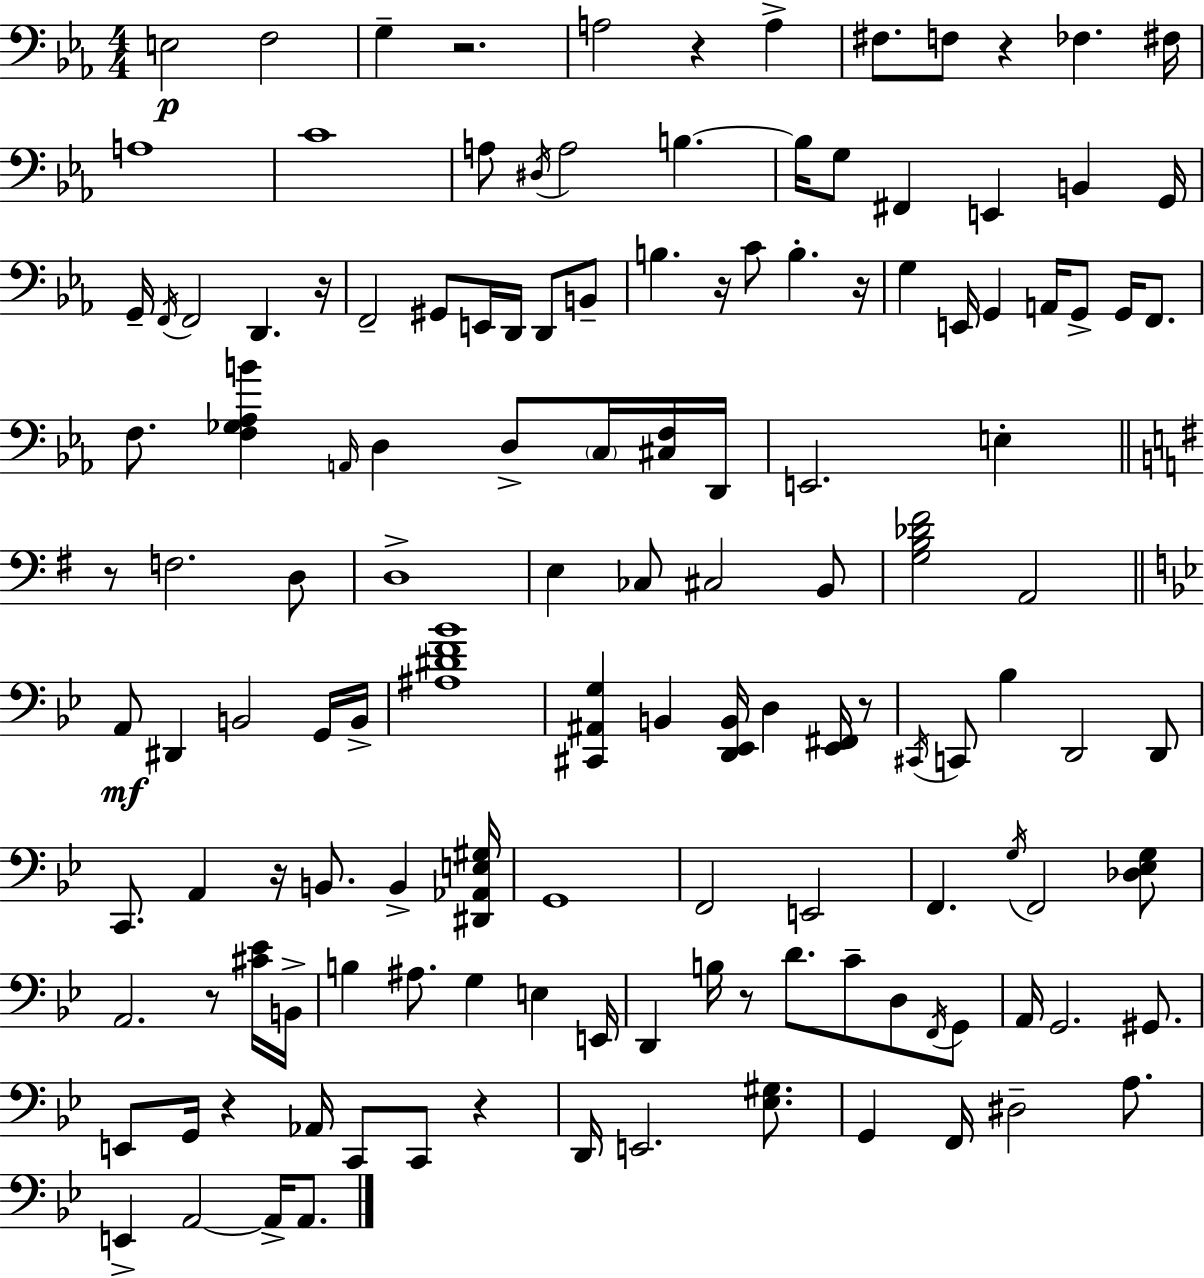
{
  \clef bass
  \numericTimeSignature
  \time 4/4
  \key c \minor
  e2\p f2 | g4-- r2. | a2 r4 a4-> | fis8. f8 r4 fes4. fis16 | \break a1 | c'1 | a8 \acciaccatura { dis16 } a2 b4.~ | b16 g8 fis,4 e,4 b,4 g,16 | \break g,16-- \acciaccatura { f,16 } f,2 d,4. r16 | f,2-- gis,8 e,16 d,16 d,8 b,8-- | b4. r16 c'8 b4.-. r16 | g4 e,16 g,4 a,16 g,8-> g,16 f,8. | \break f8. <f ges aes b'>4 \grace { a,16 } d4 d8-> \parenthesize c16 <cis f>16 d,16 | e,2. e4-. | \bar "||" \break \key g \major r8 f2. d8 | d1-> | e4 ces8 cis2 b,8 | <g b des' fis'>2 a,2 | \break \bar "||" \break \key bes \major a,8\mf dis,4 b,2 g,16 b,16-> | <ais dis' f' bes'>1 | <cis, ais, g>4 b,4 <d, ees, b,>16 d4 <ees, fis,>16 r8 | \acciaccatura { cis,16 } c,8 bes4 d,2 d,8 | \break c,8. a,4 r16 b,8. b,4-> <dis, aes, e gis>16 | g,1 | f,2 e,2 | f,4. \acciaccatura { g16 } f,2 <des ees g>8 | \break a,2. r8 <cis' ees'>16 b,16-> | b4 ais8. g4 e4 e,16 | d,4 b16 r8 d'8. c'8-- d8 \acciaccatura { f,16 } g,8 | a,16 g,2. gis,8. | \break e,8 g,16 r4 aes,16 c,8 c,8 r4 | d,16 e,2. <ees gis>8. | g,4 f,16 dis2-- a8. | e,4-> a,2~ a,16-> a,8. | \break \bar "|."
}